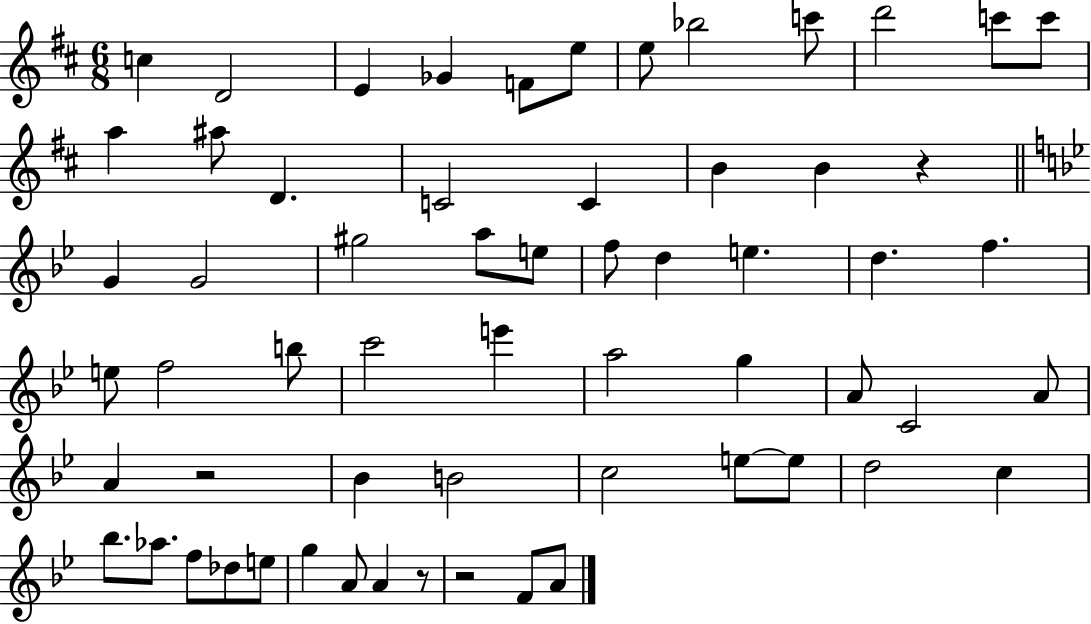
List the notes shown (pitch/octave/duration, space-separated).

C5/q D4/h E4/q Gb4/q F4/e E5/e E5/e Bb5/h C6/e D6/h C6/e C6/e A5/q A#5/e D4/q. C4/h C4/q B4/q B4/q R/q G4/q G4/h G#5/h A5/e E5/e F5/e D5/q E5/q. D5/q. F5/q. E5/e F5/h B5/e C6/h E6/q A5/h G5/q A4/e C4/h A4/e A4/q R/h Bb4/q B4/h C5/h E5/e E5/e D5/h C5/q Bb5/e. Ab5/e. F5/e Db5/e E5/e G5/q A4/e A4/q R/e R/h F4/e A4/e